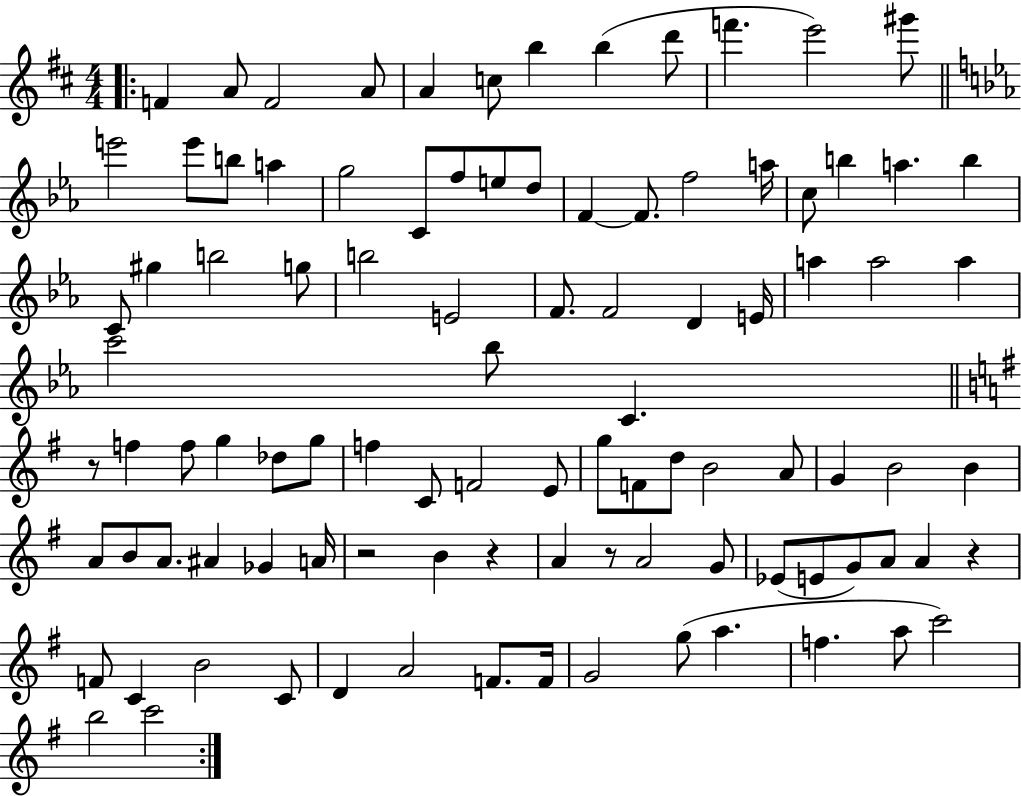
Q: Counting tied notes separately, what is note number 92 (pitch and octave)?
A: B5